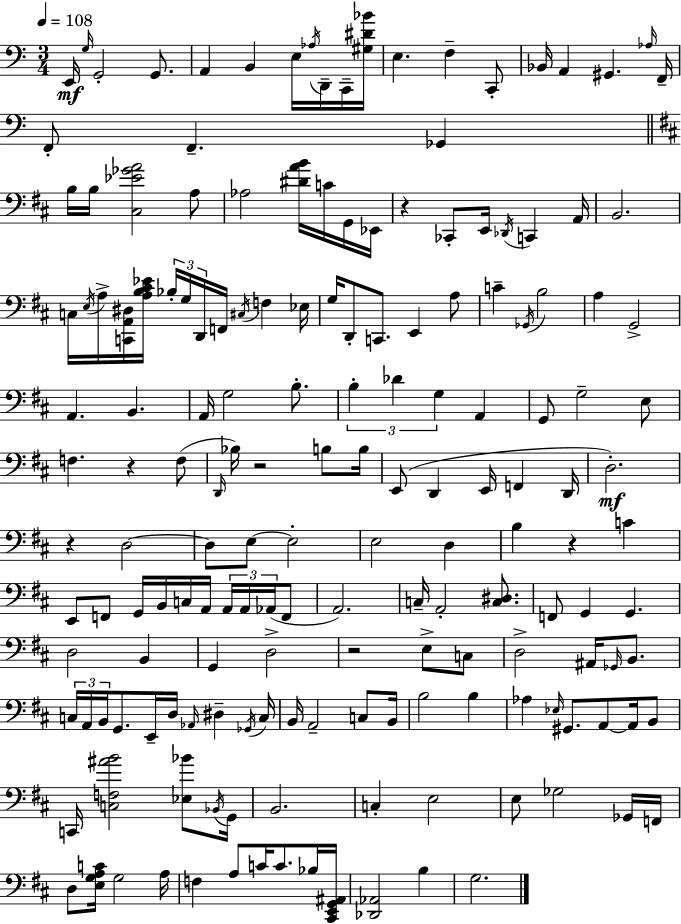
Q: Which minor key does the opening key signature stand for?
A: A minor